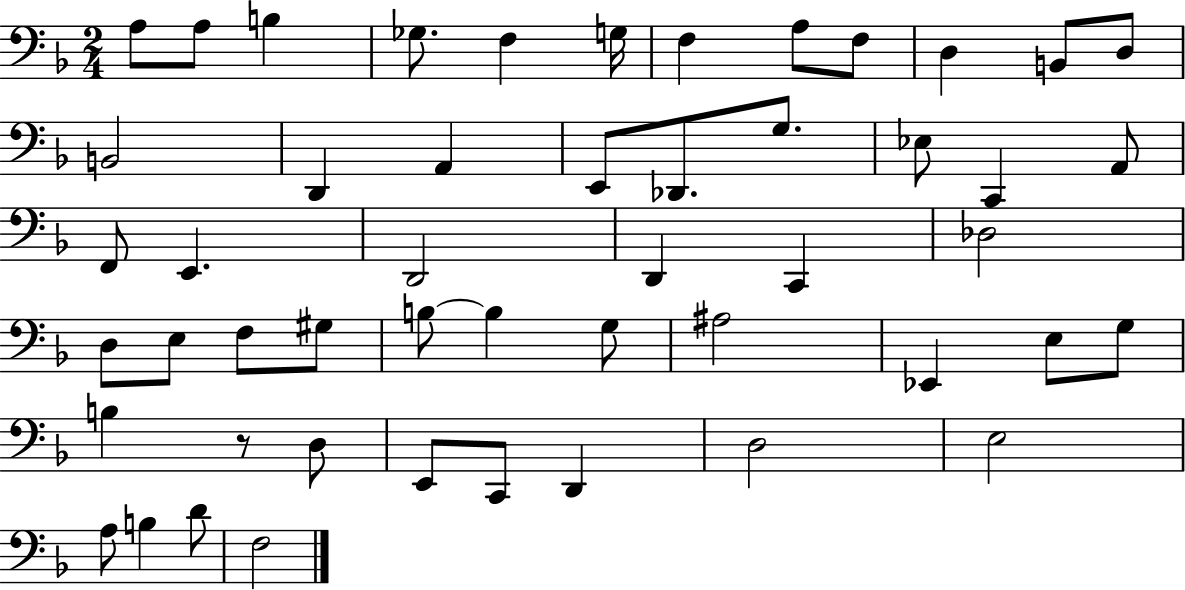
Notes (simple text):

A3/e A3/e B3/q Gb3/e. F3/q G3/s F3/q A3/e F3/e D3/q B2/e D3/e B2/h D2/q A2/q E2/e Db2/e. G3/e. Eb3/e C2/q A2/e F2/e E2/q. D2/h D2/q C2/q Db3/h D3/e E3/e F3/e G#3/e B3/e B3/q G3/e A#3/h Eb2/q E3/e G3/e B3/q R/e D3/e E2/e C2/e D2/q D3/h E3/h A3/e B3/q D4/e F3/h